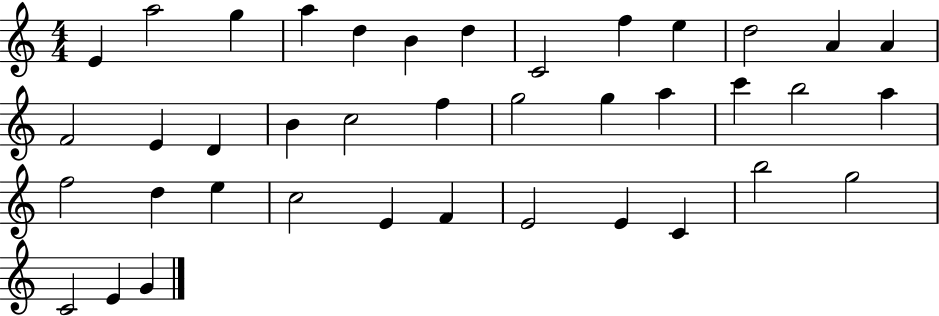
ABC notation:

X:1
T:
M:4/4
L:1/8
K:C
E2 a4 g2 | a2 d2 B2 d2 | C4 f2 e2 | d4 A2 A2 |
F4 E2 D2 | B2 c4 f2 | g4 g2 a2 | c'2 b4 a2 |
f4 d2 e2 | c4 E2 F2 | E4 E2 C2 | b4 g4 |
C4 E2 G2 |]